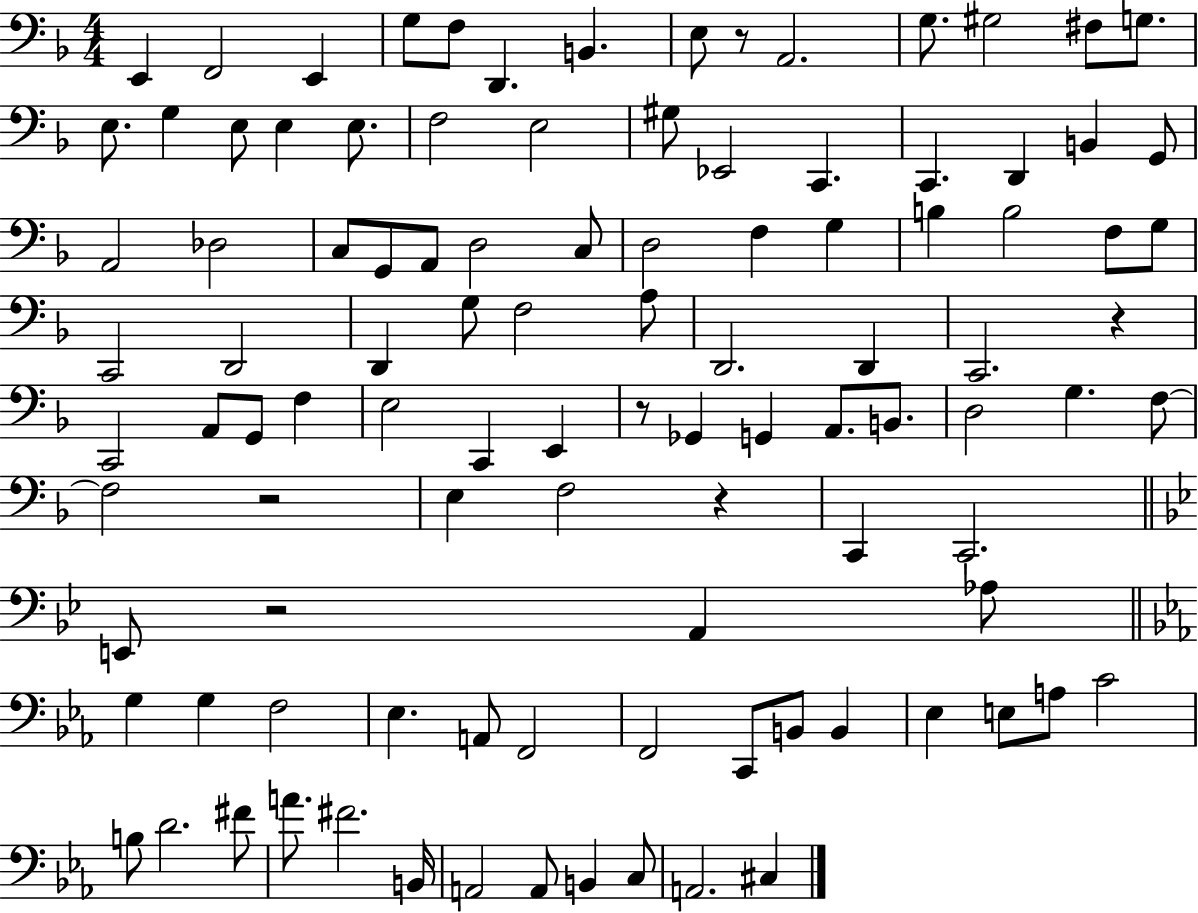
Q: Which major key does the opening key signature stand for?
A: F major